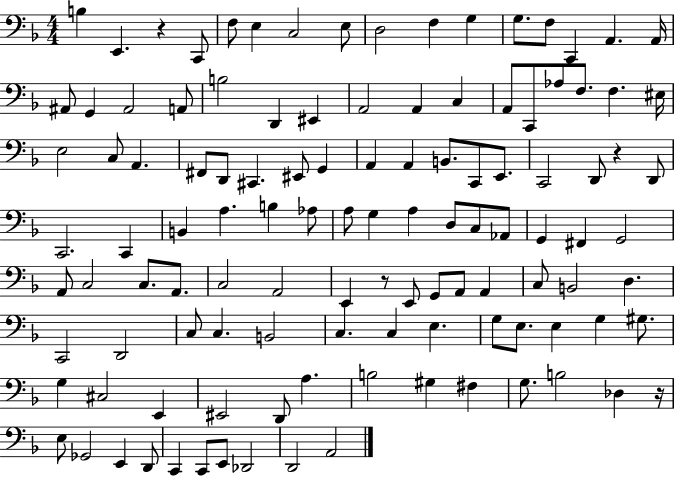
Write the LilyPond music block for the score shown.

{
  \clef bass
  \numericTimeSignature
  \time 4/4
  \key f \major
  b4 e,4. r4 c,8 | f8 e4 c2 e8 | d2 f4 g4 | g8. f8 c,4 a,4. a,16 | \break ais,8 g,4 ais,2 a,8 | b2 d,4 eis,4 | a,2 a,4 c4 | a,8 c,8 aes8 f8. f4. eis16 | \break e2 c8 a,4. | fis,8 d,8 cis,4. eis,8 g,4 | a,4 a,4 b,8. c,8 e,8. | c,2 d,8 r4 d,8 | \break c,2. c,4 | b,4 a4. b4 aes8 | a8 g4 a4 d8 c8 aes,8 | g,4 fis,4 g,2 | \break a,8 c2 c8. a,8. | c2 a,2 | e,4 r8 e,8 g,8 a,8 a,4 | c8 b,2 d4. | \break c,2 d,2 | c8 c4. b,2 | c4. c4 e4. | g8 e8. e4 g4 gis8. | \break g4 cis2 e,4 | eis,2 d,8 a4. | b2 gis4 fis4 | g8. b2 des4 r16 | \break e8 ges,2 e,4 d,8 | c,4 c,8 e,8 des,2 | d,2 a,2 | \bar "|."
}